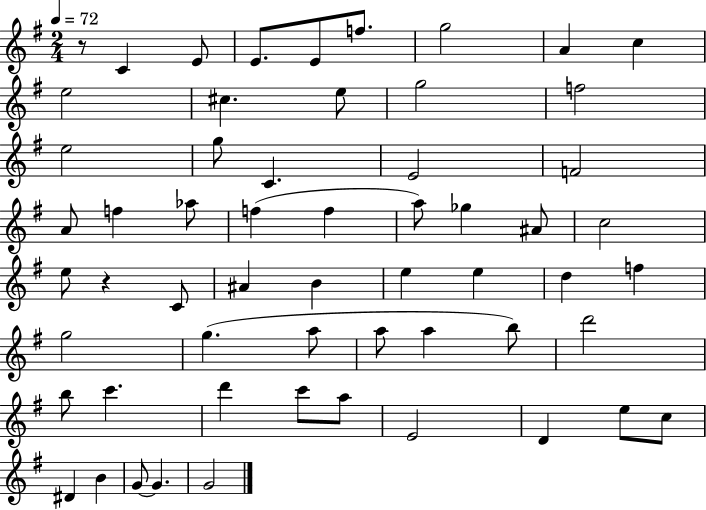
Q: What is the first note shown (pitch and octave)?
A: C4